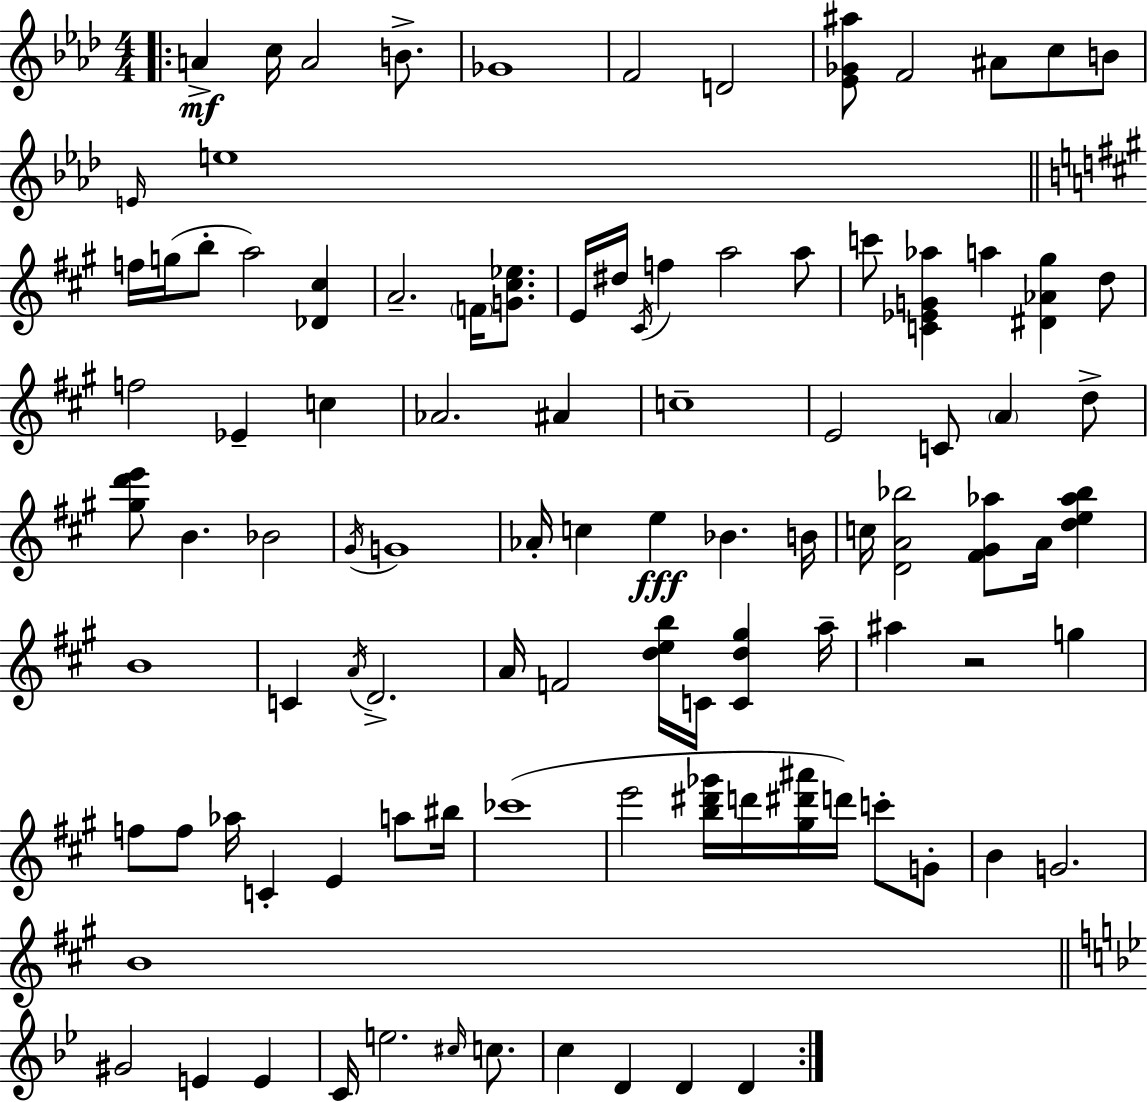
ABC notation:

X:1
T:
M:4/4
L:1/8
K:Ab
|: !mf!!accent!=A2 c/2 =A4 !accent!=B3/2 | _G8 | F4 =D4 | [E_G^a] F4 ^A c =B |
{=E/2} =e8 ||
K:A
=f/2 (=g/2 .b a4) [_Dc]2 | !tenuto!A6 =F/2 [=Gc_e]3/2 | E/2 ^d/2 {/C/2} =f2 a4 a | =c' [=C_E=G_a]2 =a2 [^D_A^g]2 =d |
=f4 !tenuto!_E2 =c2 | _A6 ^A2 | !tenuto!=c8 | E4 =C A2 !accent!d |
[gd'e'] B3 _B4 | {/G/2} =G8 | ._A/2 =c2 !fff!e2 _B3 =B/2 | =c/2 [DA_b]4 [FG_a] =A/2 [de_a_b]2 |
B8 | =C2 {/A/2} !accent!D6 | A/2 =F4 [deb]/2 =C/2 [=Cdg]2 !tenuto!a/2 | ^a2 z4 =g2 |
=f =f _a/2 .=C2 E2 =a ^b/2 | (_c'8 | e'4 [b^d'_g']/2 =d'/2 [^g^d'^a']/2 =d'/2) .=c' .=G | B2 =G6 |
B8 ||
K:Gm
^G4 =E2 =E2 | C/2 =e6 {^c/2} =c3/2 | c2 D2 D2 D2 :|